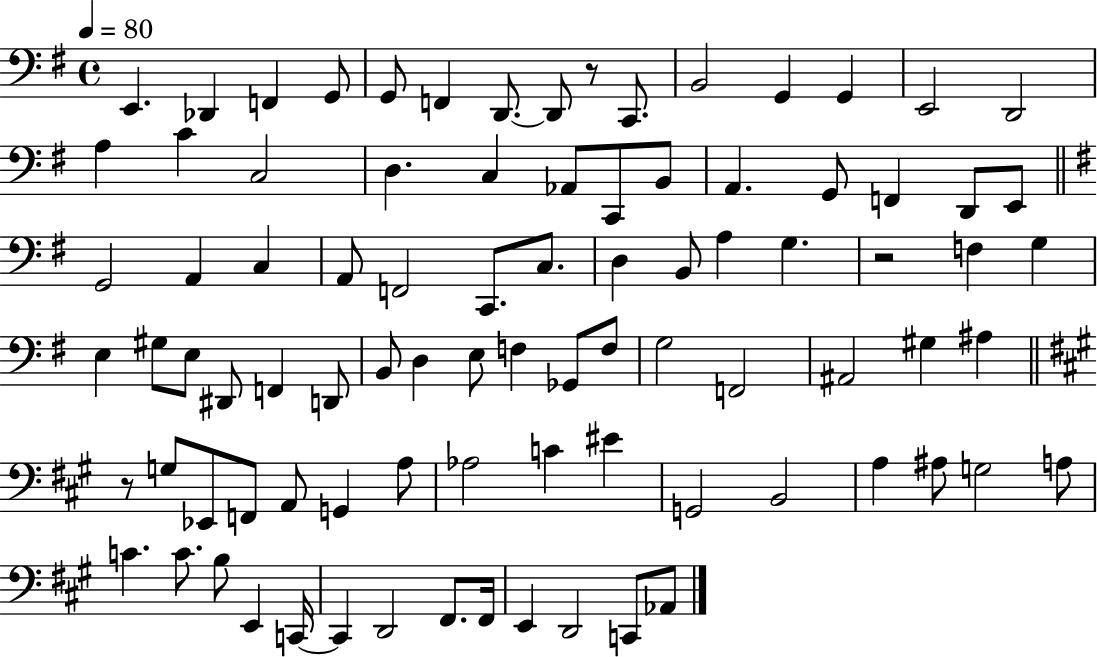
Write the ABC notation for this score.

X:1
T:
M:C
L:1/8
Q:1/4=80
K:G clef=bass
E,,3 _D,,2 =F,,2 G,, | G,, =F,,2 D,,3/2- D,, z C,,3/2 | B,,4 G,,2 G,,2 | E,,4 D,,4 |
A,2 C2 C,4 | D,3 C,2 _A,, C,, B,, | A,,3 G,, =F,,2 D,, E,, ||
K:Em clef=bass
G,,4 A,,2 C,2 | A,, =F,,4 C,,3/2 C,3/2 | D,2 B,, A,2 G,3 | z4 =F,2 G,2 |
E,2 ^G, E, ^D,, =F,,2 =D,, | B,, D,2 E, =F,2 _G,, =F, | G,4 =F,,4 | ^A,,4 ^G,2 ^A,2 ||
K:A clef=bass
z =G, _E,, =F,, A,, =G,,2 A, | _A,4 =C2 ^E2 | =G,,4 B,,4 | A,2 ^A, =G,4 =A, |
=C3 =C3/2 B, E,,2 =C,,/2- | =C,,2 D,,4 F,,3/2 F,,/2 | E,,2 D,,4 =C,, _A,, |]